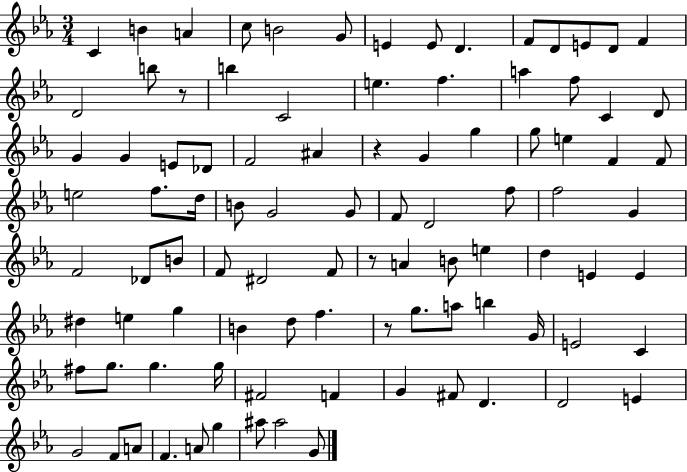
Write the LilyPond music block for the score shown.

{
  \clef treble
  \numericTimeSignature
  \time 3/4
  \key ees \major
  c'4 b'4 a'4 | c''8 b'2 g'8 | e'4 e'8 d'4. | f'8 d'8 e'8 d'8 f'4 | \break d'2 b''8 r8 | b''4 c'2 | e''4. f''4. | a''4 f''8 c'4 d'8 | \break g'4 g'4 e'8 des'8 | f'2 ais'4 | r4 g'4 g''4 | g''8 e''4 f'4 f'8 | \break e''2 f''8. d''16 | b'8 g'2 g'8 | f'8 d'2 f''8 | f''2 g'4 | \break f'2 des'8 b'8 | f'8 dis'2 f'8 | r8 a'4 b'8 e''4 | d''4 e'4 e'4 | \break dis''4 e''4 g''4 | b'4 d''8 f''4. | r8 g''8. a''8 b''4 g'16 | e'2 c'4 | \break fis''8 g''8. g''4. g''16 | fis'2 f'4 | g'4 fis'8 d'4. | d'2 e'4 | \break g'2 f'8 a'8 | f'4. a'8 g''4 | ais''8 ais''2 g'8 | \bar "|."
}